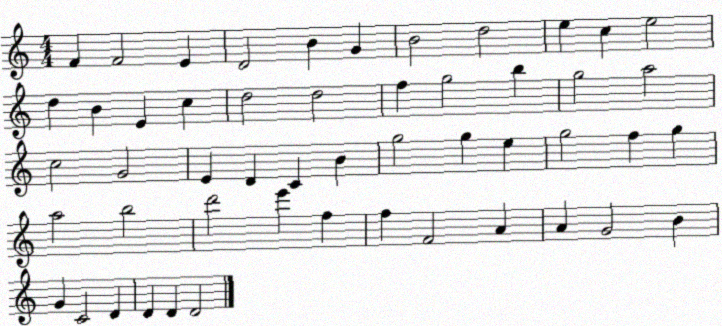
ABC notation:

X:1
T:
M:4/4
L:1/8
K:C
F2 F4 E2 | D4 B2 G2 | B4 d4 | e2 c2 e4 |
d2 B2 E2 c2 | d4 d4 | f2 g4 b2 | g4 a4 |
c4 G4 | E2 D2 C2 B2 | g4 g2 e2 | g4 f2 g2 |
a4 b4 | d'4 e'2 f2 | f2 F4 A2 | A2 G4 B2 |
G2 C4 D2 | D2 D2 D4 |]